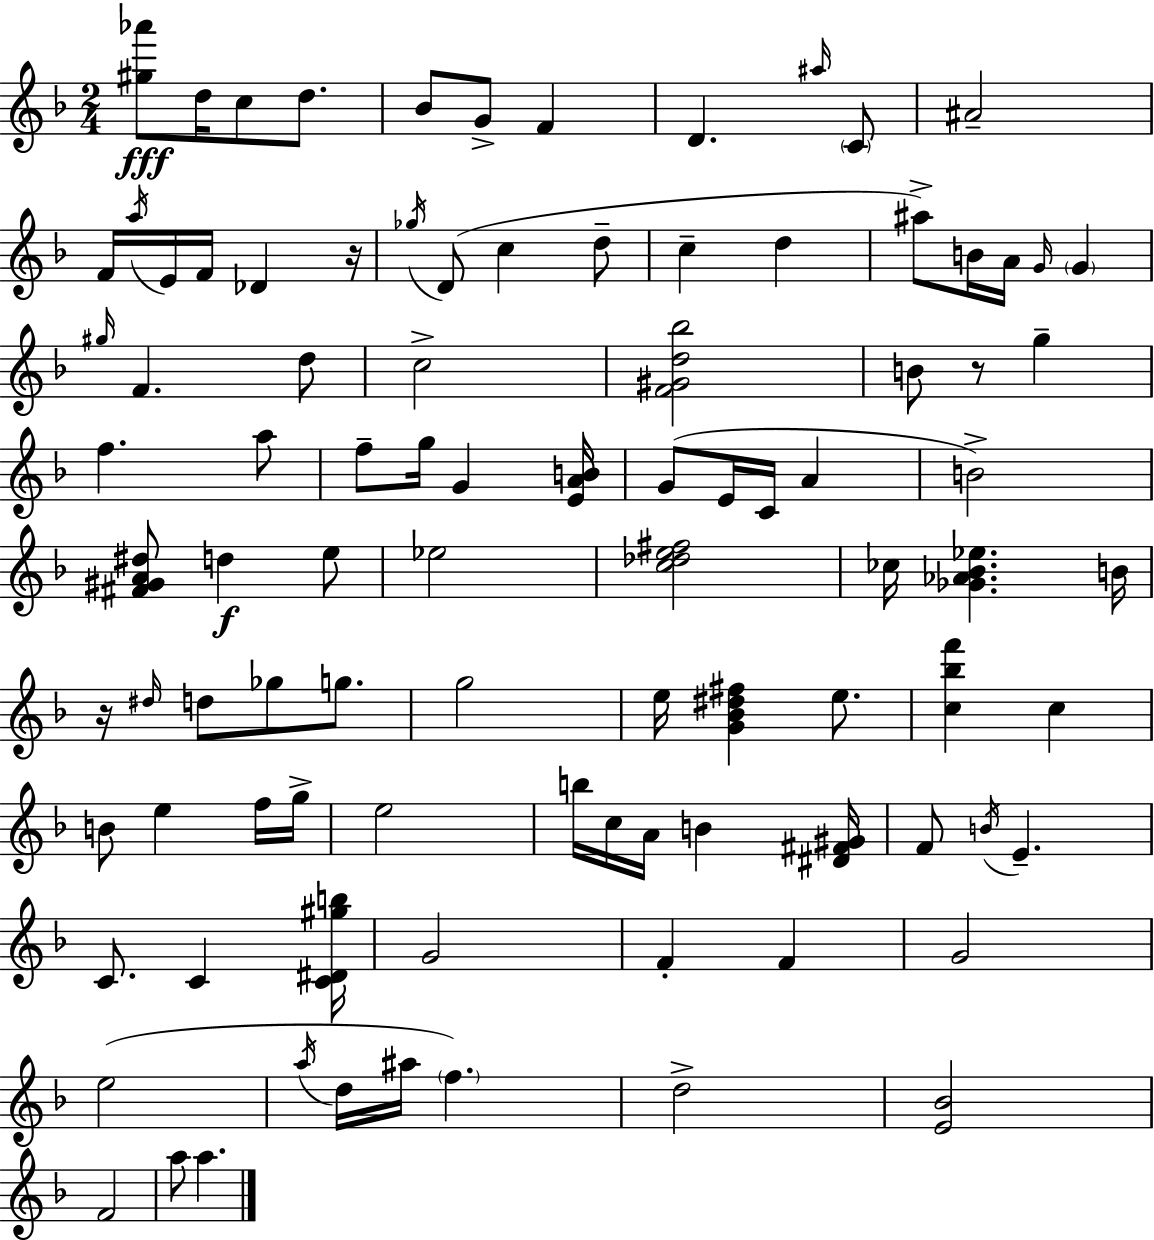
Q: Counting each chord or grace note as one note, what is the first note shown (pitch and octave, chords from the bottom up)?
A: [G#5,Ab6]